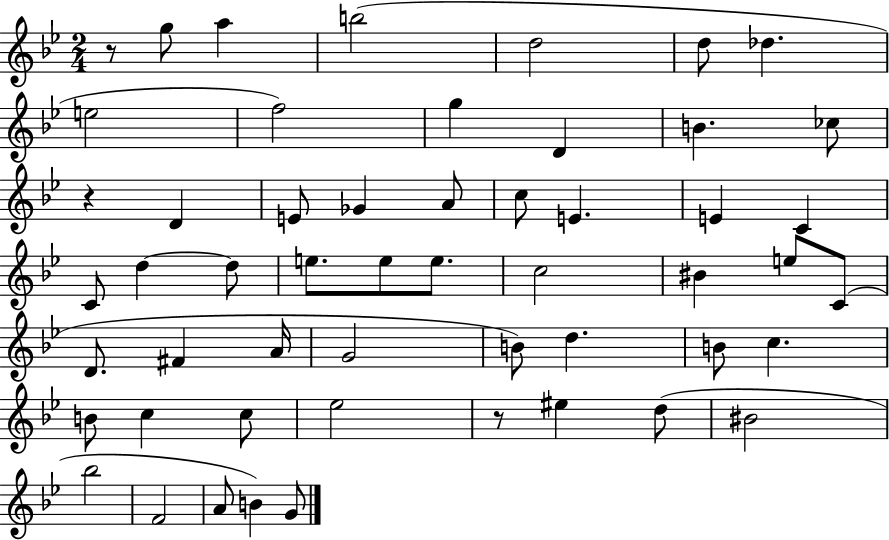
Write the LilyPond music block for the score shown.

{
  \clef treble
  \numericTimeSignature
  \time 2/4
  \key bes \major
  r8 g''8 a''4 | b''2( | d''2 | d''8 des''4. | \break e''2 | f''2) | g''4 d'4 | b'4. ces''8 | \break r4 d'4 | e'8 ges'4 a'8 | c''8 e'4. | e'4 c'4 | \break c'8 d''4~ d''8 | e''8. e''8 e''8. | c''2 | bis'4 e''8 c'8( | \break d'8. fis'4 a'16 | g'2 | b'8) d''4. | b'8 c''4. | \break b'8 c''4 c''8 | ees''2 | r8 eis''4 d''8( | bis'2 | \break bes''2 | f'2 | a'8 b'4) g'8 | \bar "|."
}